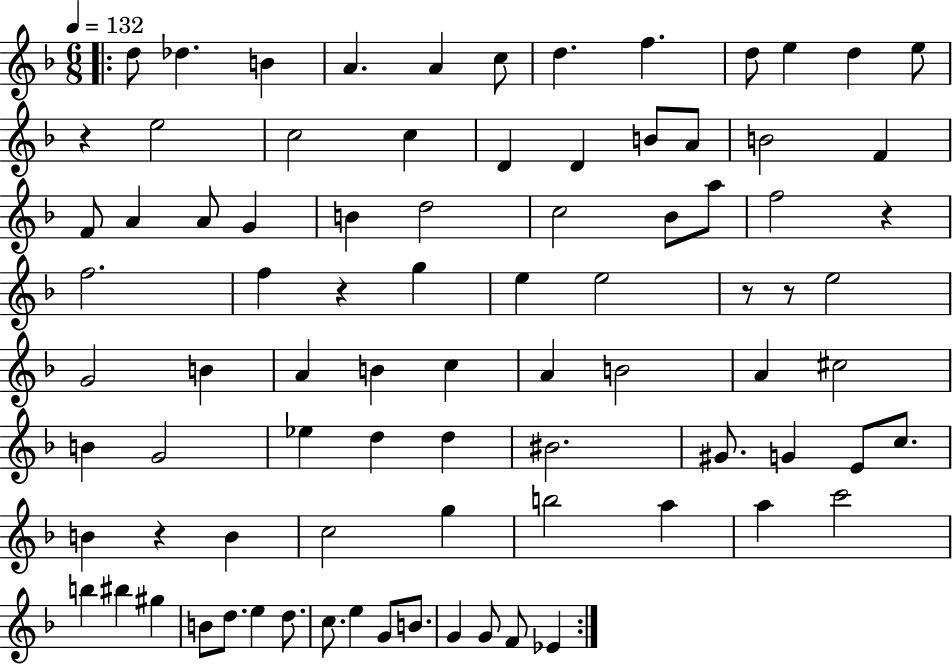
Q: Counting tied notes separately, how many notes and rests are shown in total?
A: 85